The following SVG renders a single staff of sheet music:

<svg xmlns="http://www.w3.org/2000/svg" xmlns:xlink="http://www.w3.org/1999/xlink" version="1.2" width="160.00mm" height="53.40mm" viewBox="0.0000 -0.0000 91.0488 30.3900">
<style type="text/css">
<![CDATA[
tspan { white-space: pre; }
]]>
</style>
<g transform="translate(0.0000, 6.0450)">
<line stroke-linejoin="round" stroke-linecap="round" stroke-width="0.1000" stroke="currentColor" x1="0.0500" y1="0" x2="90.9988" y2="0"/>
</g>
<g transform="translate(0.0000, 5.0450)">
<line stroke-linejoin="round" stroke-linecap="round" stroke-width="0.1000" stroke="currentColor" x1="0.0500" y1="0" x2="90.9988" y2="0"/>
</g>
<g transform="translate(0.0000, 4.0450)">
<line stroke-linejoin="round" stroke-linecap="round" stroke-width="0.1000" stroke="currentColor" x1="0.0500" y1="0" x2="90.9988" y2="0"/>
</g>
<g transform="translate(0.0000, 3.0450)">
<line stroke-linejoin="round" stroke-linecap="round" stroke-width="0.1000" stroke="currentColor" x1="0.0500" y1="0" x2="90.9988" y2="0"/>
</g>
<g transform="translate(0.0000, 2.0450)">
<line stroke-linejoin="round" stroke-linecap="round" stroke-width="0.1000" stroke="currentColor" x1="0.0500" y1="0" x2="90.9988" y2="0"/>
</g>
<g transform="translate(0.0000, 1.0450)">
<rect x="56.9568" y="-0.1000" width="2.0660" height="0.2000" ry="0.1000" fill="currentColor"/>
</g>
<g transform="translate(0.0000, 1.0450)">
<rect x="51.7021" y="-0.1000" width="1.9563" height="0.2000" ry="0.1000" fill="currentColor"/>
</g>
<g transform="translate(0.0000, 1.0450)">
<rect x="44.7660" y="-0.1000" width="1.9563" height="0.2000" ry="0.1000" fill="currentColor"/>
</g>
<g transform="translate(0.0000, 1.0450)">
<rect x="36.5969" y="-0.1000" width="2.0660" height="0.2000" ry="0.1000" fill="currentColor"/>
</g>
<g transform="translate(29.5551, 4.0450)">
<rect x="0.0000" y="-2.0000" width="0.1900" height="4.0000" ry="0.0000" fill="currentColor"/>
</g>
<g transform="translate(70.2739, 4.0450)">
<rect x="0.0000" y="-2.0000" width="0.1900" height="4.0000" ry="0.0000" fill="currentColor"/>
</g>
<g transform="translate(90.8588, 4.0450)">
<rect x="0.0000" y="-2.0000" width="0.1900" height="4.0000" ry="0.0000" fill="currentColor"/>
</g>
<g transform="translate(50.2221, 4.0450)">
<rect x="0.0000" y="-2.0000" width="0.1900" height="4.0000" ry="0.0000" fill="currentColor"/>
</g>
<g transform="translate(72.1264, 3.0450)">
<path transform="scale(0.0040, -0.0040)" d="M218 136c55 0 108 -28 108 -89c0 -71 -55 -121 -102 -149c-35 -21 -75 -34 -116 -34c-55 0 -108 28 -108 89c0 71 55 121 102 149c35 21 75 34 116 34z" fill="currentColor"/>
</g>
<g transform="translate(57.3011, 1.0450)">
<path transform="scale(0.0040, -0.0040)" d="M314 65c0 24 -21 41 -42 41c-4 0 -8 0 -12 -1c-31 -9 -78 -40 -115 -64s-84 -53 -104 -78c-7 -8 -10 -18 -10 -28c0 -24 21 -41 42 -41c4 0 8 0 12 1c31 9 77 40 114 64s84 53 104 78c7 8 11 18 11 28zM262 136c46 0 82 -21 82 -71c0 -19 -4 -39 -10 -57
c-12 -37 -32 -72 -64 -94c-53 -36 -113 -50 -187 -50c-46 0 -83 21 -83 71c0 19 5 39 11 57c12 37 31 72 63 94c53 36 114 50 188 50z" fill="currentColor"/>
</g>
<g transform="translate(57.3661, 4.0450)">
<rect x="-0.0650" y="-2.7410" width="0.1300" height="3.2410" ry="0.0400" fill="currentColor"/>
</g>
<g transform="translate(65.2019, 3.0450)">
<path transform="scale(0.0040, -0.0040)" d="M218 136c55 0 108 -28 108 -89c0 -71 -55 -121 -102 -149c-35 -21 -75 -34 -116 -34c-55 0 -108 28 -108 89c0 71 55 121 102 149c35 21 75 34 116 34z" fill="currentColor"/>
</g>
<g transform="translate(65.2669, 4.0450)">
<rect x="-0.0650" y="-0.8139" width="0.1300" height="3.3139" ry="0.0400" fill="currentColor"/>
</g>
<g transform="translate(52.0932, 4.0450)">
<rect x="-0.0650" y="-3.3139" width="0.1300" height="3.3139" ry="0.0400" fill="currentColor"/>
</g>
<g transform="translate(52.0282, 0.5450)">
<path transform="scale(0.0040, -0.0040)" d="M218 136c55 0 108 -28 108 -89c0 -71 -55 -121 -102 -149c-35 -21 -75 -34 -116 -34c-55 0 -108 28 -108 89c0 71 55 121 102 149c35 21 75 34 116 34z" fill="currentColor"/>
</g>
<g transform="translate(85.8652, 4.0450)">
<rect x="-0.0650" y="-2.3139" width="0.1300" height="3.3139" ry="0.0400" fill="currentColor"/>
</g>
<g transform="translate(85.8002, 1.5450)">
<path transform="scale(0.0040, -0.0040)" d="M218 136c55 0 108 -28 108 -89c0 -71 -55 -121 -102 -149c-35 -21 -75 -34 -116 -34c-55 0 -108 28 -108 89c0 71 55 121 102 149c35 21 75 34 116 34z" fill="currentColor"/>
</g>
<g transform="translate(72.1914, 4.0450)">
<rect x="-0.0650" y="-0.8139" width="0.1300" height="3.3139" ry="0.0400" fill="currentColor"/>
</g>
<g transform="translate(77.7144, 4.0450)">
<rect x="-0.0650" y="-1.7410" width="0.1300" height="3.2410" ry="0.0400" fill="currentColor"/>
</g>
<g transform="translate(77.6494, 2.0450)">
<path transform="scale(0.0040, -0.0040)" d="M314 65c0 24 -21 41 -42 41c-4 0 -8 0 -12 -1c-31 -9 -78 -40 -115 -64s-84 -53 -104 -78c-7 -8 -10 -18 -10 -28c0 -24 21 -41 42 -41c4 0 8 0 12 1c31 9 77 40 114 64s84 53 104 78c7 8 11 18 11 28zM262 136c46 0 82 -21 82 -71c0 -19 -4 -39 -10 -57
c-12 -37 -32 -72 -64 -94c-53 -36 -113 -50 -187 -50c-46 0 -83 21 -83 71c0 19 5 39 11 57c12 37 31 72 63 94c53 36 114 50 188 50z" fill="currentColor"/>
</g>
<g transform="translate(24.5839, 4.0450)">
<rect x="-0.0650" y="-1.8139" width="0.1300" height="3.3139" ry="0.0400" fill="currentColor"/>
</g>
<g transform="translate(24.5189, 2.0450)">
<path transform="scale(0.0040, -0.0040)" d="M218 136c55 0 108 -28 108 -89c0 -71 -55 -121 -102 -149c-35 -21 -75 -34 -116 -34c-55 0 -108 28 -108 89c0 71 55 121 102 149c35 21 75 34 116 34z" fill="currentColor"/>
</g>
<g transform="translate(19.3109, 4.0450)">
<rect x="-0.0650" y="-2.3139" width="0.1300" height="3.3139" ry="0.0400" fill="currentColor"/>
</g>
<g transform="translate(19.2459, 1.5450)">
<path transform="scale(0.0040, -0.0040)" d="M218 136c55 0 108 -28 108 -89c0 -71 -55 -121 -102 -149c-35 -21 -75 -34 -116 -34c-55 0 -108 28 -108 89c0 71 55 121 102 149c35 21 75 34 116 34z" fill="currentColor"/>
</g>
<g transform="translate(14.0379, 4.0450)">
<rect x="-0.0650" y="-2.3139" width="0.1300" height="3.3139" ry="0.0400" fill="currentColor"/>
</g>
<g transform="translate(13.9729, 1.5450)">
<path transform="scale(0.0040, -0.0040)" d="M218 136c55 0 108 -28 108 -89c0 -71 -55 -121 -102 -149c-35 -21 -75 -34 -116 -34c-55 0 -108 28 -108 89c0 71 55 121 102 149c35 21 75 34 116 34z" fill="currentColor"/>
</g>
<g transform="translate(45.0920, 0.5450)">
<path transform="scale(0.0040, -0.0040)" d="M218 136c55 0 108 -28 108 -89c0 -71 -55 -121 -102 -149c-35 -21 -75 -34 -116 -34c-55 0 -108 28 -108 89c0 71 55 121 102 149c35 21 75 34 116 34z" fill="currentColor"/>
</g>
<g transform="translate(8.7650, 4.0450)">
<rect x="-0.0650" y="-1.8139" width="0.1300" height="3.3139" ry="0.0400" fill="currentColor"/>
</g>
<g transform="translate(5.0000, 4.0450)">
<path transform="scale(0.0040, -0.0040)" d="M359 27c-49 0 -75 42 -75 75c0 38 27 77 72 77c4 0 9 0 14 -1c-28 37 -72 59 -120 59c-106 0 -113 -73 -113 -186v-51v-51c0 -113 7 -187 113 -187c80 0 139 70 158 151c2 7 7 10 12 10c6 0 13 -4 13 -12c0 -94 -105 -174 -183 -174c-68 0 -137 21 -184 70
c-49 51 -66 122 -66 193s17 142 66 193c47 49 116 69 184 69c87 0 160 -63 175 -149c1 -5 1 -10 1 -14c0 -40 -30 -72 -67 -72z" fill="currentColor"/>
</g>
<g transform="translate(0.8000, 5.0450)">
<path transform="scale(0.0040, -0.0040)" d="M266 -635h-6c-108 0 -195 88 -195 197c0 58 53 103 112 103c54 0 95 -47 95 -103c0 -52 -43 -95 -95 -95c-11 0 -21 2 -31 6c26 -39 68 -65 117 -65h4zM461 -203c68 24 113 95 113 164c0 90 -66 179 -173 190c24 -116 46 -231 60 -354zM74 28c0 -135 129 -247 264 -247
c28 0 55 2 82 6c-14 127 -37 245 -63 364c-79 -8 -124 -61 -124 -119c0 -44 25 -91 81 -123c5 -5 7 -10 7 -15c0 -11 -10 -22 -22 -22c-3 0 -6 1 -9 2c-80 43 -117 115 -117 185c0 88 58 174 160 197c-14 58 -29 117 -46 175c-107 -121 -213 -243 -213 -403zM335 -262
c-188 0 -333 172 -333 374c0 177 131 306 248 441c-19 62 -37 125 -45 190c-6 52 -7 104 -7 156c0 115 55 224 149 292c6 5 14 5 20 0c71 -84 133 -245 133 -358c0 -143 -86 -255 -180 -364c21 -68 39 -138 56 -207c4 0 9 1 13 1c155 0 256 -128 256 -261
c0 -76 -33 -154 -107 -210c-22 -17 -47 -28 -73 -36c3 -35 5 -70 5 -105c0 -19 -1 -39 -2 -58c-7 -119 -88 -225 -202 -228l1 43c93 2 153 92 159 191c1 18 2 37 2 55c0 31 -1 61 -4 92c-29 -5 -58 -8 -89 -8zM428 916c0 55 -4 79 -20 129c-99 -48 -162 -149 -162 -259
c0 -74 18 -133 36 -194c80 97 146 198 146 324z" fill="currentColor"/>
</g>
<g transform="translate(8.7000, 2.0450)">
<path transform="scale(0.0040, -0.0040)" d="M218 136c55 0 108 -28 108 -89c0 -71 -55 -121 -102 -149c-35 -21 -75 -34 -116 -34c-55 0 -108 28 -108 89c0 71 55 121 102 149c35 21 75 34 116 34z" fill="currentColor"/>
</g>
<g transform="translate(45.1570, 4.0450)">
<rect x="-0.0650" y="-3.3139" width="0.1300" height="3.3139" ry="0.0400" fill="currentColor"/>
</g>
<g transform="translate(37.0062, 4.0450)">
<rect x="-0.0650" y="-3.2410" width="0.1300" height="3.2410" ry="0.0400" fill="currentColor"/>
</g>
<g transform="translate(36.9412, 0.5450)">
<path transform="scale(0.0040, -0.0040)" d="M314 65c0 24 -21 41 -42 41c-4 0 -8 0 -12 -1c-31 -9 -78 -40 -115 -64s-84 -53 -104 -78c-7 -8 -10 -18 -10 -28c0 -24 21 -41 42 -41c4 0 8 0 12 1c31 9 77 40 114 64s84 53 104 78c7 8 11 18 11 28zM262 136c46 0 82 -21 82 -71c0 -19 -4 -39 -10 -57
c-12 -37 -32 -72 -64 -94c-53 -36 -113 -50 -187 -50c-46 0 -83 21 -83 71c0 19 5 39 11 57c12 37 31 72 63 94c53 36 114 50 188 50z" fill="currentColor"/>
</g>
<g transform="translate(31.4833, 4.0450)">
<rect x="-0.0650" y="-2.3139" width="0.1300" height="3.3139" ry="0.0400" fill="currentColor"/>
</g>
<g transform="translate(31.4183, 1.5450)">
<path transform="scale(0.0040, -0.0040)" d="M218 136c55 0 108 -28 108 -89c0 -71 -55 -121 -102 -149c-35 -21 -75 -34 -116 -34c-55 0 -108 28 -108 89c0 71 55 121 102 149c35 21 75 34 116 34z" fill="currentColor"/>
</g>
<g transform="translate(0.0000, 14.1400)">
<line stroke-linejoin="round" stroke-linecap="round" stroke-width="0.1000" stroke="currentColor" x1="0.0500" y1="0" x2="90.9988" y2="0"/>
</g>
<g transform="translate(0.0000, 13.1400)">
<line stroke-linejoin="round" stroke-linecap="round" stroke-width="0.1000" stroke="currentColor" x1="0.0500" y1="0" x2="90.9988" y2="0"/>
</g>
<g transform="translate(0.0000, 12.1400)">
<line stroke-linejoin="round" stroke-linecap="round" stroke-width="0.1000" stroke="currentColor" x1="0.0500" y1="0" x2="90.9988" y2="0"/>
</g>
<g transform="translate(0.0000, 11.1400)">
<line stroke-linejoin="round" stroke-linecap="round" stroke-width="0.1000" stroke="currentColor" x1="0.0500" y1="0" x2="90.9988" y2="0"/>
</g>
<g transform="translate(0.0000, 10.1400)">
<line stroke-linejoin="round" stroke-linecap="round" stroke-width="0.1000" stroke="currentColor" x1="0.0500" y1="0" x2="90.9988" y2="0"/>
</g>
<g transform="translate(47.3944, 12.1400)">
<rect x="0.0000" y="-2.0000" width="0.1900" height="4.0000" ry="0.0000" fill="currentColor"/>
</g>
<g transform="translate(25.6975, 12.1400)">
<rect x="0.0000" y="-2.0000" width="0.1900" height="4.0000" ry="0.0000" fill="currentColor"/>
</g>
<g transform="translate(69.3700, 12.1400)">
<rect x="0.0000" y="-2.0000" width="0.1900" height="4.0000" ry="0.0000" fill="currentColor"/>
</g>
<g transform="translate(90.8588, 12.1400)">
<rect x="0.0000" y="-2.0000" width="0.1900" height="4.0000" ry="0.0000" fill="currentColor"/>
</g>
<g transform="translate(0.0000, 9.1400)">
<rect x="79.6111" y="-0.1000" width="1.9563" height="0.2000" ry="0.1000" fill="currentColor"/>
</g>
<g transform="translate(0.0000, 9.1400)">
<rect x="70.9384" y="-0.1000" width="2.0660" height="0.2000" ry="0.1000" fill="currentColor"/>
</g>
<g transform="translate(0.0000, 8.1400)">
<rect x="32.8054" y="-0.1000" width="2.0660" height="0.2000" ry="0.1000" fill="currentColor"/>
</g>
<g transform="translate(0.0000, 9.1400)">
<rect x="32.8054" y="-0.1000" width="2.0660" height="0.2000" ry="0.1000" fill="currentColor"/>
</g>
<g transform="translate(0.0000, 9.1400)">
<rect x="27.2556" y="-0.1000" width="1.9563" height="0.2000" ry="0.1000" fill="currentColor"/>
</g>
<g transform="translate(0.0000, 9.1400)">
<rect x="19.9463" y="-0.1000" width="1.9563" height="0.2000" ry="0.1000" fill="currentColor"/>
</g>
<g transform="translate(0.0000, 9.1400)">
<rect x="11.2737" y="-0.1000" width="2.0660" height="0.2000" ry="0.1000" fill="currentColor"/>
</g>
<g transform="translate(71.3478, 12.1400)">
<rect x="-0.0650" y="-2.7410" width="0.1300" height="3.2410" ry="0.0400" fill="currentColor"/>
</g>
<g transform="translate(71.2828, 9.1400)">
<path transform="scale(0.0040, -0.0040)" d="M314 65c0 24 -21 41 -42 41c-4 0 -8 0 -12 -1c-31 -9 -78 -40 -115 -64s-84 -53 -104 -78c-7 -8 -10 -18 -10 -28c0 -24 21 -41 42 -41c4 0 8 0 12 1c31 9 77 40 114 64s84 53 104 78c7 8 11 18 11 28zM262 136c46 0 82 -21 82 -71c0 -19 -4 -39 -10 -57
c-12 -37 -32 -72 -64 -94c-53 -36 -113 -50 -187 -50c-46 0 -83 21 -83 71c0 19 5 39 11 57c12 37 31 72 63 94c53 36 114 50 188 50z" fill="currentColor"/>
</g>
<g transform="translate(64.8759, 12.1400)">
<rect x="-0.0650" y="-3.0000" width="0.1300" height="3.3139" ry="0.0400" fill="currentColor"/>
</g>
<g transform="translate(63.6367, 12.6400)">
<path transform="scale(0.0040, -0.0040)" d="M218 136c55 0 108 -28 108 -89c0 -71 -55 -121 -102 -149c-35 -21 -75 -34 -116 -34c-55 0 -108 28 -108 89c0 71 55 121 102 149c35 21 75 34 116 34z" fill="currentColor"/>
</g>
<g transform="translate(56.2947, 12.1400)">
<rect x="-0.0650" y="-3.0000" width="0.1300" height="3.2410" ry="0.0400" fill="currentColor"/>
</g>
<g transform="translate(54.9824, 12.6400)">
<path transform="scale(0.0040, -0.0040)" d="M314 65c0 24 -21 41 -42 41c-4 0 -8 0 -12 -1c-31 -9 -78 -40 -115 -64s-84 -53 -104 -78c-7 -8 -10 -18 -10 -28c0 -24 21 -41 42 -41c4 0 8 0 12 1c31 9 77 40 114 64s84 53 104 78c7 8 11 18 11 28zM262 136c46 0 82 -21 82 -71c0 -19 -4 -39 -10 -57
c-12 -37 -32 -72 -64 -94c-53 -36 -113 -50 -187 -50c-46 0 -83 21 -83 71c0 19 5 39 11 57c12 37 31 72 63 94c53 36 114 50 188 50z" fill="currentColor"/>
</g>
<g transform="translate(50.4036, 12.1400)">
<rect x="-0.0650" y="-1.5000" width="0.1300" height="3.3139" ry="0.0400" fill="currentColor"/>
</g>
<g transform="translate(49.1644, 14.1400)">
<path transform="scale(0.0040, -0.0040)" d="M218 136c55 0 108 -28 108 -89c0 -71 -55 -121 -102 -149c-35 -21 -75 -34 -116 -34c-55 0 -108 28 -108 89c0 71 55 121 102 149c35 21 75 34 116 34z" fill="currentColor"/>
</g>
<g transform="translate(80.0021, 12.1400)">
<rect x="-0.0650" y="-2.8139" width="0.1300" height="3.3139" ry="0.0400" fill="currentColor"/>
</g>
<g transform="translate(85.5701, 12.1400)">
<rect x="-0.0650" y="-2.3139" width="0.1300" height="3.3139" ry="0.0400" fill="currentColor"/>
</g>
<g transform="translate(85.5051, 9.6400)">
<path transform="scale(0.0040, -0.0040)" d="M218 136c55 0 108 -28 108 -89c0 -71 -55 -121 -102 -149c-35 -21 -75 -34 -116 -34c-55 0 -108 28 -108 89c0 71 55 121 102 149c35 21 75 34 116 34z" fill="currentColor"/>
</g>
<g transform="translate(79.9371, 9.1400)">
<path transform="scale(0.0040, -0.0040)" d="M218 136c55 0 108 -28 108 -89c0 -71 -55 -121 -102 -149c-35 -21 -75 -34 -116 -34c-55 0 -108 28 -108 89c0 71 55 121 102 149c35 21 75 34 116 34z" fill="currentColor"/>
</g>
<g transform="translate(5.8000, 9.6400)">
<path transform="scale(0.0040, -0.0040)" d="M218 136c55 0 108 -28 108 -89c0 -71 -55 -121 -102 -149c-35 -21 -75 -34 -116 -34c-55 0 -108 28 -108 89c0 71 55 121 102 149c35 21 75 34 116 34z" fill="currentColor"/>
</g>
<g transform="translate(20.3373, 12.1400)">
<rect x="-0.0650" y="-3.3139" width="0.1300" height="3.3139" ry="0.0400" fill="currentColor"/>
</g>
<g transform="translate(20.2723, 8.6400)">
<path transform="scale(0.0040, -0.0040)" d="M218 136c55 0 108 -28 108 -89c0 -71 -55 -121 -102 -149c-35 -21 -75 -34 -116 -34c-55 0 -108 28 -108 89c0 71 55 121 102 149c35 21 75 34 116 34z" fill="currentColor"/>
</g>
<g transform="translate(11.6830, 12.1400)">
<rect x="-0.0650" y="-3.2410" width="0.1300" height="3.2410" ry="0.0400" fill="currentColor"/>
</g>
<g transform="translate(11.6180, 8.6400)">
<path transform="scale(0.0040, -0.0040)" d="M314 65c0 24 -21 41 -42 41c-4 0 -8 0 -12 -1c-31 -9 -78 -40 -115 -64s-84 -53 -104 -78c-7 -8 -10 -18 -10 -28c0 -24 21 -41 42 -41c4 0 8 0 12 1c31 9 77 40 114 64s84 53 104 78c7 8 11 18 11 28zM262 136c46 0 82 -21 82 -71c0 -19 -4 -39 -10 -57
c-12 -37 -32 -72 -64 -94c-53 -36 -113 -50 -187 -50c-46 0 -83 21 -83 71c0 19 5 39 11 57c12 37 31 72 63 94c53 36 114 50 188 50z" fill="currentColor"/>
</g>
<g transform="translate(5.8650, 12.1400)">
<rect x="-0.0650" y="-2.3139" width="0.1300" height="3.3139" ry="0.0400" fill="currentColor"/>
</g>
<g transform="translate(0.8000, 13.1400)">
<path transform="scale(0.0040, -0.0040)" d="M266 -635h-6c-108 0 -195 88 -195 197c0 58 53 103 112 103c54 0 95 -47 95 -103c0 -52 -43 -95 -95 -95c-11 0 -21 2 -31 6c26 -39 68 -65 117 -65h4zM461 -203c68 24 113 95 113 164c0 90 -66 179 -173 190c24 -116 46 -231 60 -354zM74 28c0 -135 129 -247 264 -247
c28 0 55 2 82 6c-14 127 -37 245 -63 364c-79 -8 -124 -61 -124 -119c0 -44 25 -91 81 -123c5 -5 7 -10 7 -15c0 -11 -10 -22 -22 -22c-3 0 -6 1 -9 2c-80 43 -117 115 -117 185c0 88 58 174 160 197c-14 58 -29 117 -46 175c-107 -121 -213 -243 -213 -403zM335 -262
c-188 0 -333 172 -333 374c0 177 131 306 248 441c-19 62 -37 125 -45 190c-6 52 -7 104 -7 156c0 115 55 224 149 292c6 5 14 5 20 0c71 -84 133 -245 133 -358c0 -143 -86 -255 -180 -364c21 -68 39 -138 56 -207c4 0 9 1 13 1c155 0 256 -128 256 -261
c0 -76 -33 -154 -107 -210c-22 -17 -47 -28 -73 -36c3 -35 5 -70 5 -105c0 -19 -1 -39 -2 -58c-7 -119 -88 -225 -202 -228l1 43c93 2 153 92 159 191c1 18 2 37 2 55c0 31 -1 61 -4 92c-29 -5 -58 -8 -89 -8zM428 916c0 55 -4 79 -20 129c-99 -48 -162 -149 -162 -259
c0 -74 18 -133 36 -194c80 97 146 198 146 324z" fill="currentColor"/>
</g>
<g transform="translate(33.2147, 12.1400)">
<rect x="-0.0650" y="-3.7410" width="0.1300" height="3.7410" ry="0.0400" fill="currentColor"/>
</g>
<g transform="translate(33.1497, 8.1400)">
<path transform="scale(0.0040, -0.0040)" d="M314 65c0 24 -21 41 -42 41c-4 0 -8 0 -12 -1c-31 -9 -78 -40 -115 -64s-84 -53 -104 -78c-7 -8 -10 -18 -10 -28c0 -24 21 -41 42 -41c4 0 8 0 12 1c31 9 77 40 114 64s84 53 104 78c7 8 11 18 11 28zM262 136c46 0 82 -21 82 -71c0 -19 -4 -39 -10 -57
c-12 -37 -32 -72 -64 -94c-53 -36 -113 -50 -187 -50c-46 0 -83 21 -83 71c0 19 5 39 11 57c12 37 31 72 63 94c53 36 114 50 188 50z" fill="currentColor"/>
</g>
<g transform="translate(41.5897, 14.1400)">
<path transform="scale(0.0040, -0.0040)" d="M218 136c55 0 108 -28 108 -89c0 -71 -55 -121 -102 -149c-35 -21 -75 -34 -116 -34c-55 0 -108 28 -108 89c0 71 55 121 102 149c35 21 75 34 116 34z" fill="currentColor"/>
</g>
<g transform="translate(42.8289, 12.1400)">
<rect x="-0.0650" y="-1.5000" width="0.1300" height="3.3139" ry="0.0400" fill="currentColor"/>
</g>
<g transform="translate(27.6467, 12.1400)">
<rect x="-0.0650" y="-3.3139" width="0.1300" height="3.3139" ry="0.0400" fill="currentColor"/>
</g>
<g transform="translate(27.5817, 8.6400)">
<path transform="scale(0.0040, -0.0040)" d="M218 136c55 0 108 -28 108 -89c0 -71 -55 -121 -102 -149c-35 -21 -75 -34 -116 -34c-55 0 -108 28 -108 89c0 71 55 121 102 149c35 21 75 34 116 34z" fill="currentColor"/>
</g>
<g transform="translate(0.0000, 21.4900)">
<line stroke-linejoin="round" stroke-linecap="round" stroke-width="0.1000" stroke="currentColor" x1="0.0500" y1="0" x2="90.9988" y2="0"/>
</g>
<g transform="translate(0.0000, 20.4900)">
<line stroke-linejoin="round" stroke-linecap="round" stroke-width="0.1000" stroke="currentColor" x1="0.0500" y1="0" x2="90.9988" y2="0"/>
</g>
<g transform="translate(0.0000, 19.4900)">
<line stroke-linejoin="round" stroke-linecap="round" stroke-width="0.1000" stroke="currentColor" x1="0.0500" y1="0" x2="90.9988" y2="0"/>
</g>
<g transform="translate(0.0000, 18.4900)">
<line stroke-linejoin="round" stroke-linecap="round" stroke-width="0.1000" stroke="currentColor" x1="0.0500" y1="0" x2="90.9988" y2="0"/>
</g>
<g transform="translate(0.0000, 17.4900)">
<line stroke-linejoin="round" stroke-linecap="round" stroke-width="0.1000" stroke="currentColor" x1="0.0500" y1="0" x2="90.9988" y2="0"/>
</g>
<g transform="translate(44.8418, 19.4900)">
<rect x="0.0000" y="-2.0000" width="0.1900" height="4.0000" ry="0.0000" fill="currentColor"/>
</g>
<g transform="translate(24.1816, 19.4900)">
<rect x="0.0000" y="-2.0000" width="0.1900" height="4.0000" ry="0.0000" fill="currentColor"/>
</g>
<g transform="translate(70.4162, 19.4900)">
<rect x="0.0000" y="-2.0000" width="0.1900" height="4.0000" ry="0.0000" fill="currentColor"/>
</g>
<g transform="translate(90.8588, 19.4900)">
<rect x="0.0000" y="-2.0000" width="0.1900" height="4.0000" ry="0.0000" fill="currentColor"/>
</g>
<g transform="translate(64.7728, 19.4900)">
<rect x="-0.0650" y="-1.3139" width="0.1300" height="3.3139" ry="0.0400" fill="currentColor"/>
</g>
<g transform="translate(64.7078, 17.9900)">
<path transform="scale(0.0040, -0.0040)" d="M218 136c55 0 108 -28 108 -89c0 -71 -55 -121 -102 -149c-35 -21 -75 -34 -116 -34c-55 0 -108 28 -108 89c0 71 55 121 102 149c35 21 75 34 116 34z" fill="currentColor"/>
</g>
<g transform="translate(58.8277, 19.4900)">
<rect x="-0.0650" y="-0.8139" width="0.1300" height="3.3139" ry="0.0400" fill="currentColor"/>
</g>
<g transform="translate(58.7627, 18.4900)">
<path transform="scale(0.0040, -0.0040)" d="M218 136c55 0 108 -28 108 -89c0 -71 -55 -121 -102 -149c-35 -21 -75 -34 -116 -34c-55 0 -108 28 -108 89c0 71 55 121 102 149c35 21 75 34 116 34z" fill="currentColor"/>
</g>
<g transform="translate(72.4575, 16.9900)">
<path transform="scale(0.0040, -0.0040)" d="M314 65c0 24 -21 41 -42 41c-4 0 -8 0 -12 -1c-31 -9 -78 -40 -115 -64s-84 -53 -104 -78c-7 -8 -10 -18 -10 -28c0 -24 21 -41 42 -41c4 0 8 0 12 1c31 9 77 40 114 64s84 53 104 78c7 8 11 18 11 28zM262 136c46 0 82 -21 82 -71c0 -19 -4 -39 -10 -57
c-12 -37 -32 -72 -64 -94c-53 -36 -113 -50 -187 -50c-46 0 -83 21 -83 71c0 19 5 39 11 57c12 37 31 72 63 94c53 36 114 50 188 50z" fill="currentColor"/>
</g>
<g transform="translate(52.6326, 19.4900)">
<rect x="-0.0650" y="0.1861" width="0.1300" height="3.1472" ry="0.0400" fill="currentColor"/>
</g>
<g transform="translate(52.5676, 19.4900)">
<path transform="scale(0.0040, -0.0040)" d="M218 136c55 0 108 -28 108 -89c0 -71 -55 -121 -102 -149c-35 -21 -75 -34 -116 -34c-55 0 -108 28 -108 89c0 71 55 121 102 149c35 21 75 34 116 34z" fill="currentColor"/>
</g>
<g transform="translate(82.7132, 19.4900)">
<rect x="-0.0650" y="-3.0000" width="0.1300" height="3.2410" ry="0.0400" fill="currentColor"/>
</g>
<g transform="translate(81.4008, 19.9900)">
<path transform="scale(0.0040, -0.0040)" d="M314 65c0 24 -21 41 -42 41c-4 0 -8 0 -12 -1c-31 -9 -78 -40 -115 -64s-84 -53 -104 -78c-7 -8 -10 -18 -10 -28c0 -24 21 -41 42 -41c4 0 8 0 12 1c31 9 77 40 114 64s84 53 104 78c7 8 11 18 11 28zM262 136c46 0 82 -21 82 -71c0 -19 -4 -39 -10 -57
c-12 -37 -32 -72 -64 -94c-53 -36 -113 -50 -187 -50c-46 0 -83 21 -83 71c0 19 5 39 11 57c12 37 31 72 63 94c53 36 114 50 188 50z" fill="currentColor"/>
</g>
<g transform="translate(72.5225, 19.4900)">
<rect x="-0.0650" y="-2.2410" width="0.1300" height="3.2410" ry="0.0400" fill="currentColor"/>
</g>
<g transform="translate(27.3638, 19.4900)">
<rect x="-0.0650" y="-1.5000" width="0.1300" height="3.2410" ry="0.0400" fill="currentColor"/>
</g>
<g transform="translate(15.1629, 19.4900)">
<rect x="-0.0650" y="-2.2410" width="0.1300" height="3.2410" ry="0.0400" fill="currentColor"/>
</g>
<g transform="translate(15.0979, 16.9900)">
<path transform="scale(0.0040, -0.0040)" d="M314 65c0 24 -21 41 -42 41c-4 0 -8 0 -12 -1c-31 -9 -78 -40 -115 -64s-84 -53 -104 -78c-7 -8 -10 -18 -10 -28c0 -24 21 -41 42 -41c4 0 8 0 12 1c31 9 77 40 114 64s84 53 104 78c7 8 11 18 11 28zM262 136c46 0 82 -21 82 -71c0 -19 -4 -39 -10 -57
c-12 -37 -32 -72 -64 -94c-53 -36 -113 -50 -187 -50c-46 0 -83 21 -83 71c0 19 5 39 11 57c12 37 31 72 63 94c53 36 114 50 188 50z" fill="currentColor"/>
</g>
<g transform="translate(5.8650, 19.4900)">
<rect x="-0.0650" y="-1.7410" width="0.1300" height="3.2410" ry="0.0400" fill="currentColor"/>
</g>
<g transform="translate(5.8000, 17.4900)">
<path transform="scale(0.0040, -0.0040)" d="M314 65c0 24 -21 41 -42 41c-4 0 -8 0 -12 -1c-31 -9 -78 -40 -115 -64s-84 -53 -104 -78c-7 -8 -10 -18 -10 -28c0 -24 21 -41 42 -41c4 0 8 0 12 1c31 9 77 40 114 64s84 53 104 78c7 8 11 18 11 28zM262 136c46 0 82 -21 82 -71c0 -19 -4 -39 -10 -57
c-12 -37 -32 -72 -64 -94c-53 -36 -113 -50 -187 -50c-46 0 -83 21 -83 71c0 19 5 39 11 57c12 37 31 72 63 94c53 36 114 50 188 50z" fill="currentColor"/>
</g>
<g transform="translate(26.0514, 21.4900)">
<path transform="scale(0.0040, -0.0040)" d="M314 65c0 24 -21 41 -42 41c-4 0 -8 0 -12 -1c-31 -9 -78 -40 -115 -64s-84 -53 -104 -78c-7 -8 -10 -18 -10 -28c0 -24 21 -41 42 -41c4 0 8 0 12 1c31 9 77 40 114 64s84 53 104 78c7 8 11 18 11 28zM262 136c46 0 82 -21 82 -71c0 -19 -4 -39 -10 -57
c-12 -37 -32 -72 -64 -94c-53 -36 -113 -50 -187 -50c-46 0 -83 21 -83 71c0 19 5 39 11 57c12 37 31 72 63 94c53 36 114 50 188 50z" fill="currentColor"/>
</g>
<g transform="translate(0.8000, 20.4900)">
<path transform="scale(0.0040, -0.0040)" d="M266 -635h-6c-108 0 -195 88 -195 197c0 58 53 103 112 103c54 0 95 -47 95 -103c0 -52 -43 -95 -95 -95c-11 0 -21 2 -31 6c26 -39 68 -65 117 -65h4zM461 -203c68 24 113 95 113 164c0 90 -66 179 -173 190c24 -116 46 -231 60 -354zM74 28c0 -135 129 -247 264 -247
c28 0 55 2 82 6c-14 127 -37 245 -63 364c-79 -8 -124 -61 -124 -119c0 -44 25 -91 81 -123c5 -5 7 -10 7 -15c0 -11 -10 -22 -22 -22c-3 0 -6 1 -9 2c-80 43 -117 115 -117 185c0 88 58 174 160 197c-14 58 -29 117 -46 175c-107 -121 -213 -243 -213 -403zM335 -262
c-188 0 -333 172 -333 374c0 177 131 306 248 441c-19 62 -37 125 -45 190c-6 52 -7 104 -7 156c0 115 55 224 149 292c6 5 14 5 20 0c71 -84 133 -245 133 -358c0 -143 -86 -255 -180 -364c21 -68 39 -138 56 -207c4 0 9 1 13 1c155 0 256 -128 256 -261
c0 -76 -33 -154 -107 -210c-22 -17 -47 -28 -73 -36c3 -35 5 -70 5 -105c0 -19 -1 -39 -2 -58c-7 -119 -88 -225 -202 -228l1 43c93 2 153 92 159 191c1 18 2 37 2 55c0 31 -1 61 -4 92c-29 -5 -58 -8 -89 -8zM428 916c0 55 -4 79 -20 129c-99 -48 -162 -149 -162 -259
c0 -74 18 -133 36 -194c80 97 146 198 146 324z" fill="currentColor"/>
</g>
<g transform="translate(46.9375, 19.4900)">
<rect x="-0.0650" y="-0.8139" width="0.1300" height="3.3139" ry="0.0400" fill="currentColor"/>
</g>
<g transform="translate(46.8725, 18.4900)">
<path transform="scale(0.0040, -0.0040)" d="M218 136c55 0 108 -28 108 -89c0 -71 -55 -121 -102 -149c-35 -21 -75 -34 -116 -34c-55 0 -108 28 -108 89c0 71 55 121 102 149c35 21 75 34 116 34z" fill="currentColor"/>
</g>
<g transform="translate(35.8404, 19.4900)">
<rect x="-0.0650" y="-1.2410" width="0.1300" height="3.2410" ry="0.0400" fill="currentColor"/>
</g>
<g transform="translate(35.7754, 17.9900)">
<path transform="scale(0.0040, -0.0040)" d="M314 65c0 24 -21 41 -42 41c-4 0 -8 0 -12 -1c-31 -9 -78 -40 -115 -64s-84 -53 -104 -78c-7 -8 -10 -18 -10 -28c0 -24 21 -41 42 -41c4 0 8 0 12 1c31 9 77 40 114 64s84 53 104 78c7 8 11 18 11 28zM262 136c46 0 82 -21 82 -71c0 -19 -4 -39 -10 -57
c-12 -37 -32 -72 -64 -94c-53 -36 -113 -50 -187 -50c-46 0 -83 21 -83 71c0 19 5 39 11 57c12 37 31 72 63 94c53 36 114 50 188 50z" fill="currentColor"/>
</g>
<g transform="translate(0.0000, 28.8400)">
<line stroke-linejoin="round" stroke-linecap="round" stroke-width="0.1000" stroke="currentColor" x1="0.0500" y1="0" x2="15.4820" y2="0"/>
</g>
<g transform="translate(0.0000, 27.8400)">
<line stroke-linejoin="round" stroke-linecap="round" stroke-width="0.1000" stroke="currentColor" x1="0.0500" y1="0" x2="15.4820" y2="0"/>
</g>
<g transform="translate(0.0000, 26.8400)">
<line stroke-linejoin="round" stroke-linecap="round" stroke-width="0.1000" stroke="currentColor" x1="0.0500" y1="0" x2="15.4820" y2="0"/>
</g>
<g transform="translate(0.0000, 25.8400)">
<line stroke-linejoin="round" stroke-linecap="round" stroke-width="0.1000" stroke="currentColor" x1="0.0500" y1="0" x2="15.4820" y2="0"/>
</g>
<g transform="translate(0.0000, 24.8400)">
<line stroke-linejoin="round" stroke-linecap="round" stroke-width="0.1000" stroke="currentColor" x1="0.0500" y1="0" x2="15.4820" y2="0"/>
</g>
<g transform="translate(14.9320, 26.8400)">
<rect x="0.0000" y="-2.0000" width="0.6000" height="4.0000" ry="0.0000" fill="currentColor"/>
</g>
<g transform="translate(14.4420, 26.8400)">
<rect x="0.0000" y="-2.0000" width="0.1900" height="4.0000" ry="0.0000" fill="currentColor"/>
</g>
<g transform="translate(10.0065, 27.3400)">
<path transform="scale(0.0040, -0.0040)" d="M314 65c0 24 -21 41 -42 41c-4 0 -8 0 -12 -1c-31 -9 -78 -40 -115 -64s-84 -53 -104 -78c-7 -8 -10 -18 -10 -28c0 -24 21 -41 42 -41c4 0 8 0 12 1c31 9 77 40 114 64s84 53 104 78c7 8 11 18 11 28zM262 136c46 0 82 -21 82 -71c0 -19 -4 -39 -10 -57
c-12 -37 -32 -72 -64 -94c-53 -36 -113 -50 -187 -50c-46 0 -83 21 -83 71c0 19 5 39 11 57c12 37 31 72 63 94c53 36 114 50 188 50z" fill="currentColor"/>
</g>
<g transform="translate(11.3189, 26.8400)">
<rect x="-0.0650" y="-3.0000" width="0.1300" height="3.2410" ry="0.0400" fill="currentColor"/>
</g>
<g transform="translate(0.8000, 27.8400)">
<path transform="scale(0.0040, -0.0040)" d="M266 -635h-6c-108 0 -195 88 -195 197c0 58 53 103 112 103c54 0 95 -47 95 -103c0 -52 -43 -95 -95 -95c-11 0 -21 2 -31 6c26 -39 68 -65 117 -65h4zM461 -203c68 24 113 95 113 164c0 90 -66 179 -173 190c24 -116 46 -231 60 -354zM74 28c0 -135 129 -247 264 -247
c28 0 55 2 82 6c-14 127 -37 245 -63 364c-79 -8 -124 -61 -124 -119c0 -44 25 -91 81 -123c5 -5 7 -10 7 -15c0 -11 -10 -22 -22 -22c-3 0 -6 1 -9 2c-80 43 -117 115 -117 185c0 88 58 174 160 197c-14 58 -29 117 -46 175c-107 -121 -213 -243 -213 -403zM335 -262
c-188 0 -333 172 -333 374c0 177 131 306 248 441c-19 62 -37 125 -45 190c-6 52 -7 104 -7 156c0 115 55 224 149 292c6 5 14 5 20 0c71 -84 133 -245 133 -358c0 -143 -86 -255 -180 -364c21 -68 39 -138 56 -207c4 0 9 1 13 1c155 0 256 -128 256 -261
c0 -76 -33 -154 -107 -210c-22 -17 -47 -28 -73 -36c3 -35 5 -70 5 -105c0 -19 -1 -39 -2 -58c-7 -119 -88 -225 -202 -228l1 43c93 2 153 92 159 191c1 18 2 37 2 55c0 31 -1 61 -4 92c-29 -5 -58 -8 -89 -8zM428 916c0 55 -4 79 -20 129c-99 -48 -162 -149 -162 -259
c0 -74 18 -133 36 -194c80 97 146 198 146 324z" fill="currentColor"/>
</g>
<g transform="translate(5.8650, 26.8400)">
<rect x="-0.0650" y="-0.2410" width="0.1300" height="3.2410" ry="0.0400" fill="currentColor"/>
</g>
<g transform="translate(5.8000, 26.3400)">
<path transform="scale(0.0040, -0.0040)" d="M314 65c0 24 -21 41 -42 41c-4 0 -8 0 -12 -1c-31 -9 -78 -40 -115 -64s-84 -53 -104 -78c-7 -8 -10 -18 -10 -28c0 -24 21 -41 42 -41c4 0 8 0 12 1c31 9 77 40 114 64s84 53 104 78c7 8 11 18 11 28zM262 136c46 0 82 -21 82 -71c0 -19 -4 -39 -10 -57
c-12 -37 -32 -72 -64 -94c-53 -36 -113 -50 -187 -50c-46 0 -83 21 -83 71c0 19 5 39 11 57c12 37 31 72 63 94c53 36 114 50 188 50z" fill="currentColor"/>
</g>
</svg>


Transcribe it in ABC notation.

X:1
T:
M:C
L:1/8
K:C
f2 g2 g2 f2 | g2 b4 b2 | b2 a4 d2 | d2 f4 g2 |
g2 b4 b2 | b2 c'4 E2 | E2 A4 A2 | a4 a2 g2 |
f4 g4 | E4 e4 | d2 B2 d2 e2 | g4 A4 |
c4 A4 |]